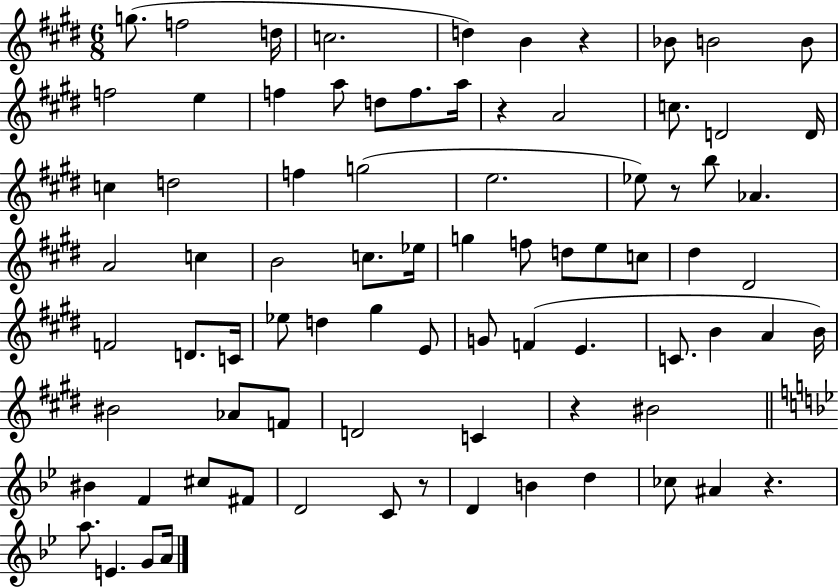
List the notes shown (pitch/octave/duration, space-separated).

G5/e. F5/h D5/s C5/h. D5/q B4/q R/q Bb4/e B4/h B4/e F5/h E5/q F5/q A5/e D5/e F5/e. A5/s R/q A4/h C5/e. D4/h D4/s C5/q D5/h F5/q G5/h E5/h. Eb5/e R/e B5/e Ab4/q. A4/h C5/q B4/h C5/e. Eb5/s G5/q F5/e D5/e E5/e C5/e D#5/q D#4/h F4/h D4/e. C4/s Eb5/e D5/q G#5/q E4/e G4/e F4/q E4/q. C4/e. B4/q A4/q B4/s B#4/h Ab4/e F4/e D4/h C4/q R/q B#4/h B#4/q F4/q C#5/e F#4/e D4/h C4/e R/e D4/q B4/q D5/q Cb5/e A#4/q R/q. A5/e. E4/q. G4/e A4/s